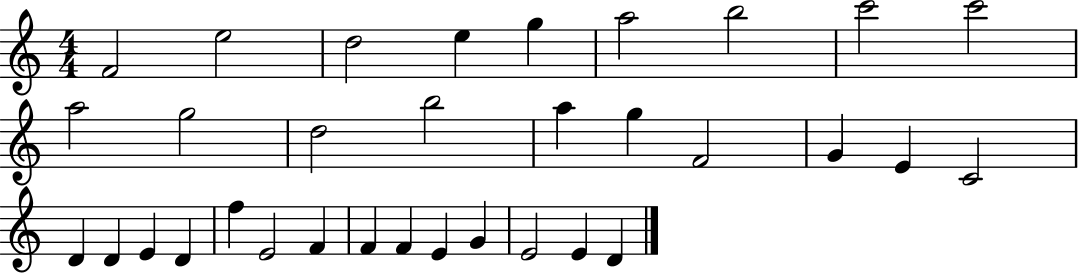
X:1
T:
M:4/4
L:1/8
K:C
F4 e4 | d4 e2 g2 | a4 b4 | c'4 c'4 |
a4 g4 | d4 b4 | a2 g2 F4 | G2 E2 C4 |
D2 D2 E2 D2 | f2 E4 F2 | F2 F2 E2 G2 | E4 E2 D2 |]